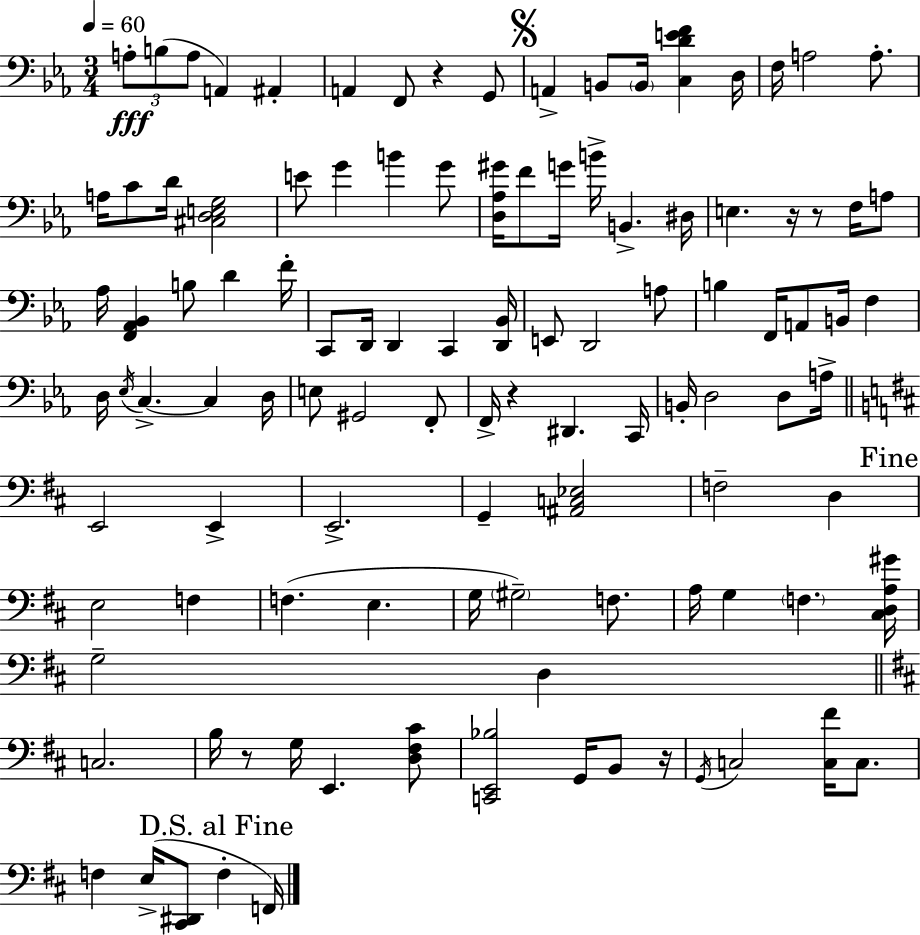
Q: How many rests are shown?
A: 6